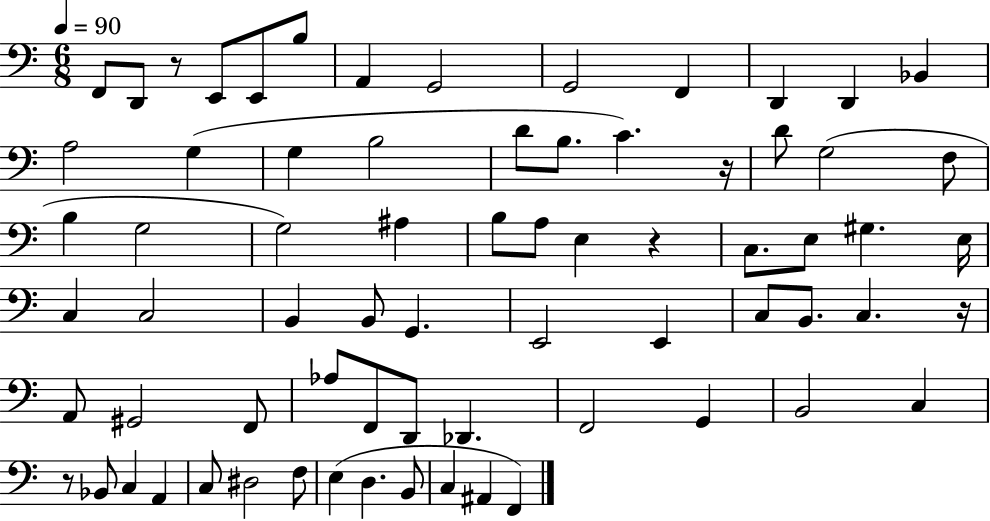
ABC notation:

X:1
T:
M:6/8
L:1/8
Q:1/4=90
K:C clef=bass
F,, D,, z E,, E,, B, | A,,2 G,,4 | G,,4 F,,2 | D,,2 D,,2 _B,,2 |
A,4 (G,2 | G,2 B,4 | D B,3/2 C3) z/2 | D (G,4 F, |
B,2 G,4 | G,4) ^A,2 | B, A, E,2 z2 | C,3/2 E, ^G,3 E,/2 |
C,2 C,4 | B,,2 B,, G,,3 | E,,4 E,,2 | C, B,,3/2 C,3 z/2 |
A,, ^G,,4 F,, | _A, F,, D,, _D,,3 | F,,4 G,,2 | B,,4 C,2 |
z _B,, C,2 A,,2 | C, ^D,4 F, | (E,2 D,3 B,, | C,2 ^A,,2 F,,2) |]